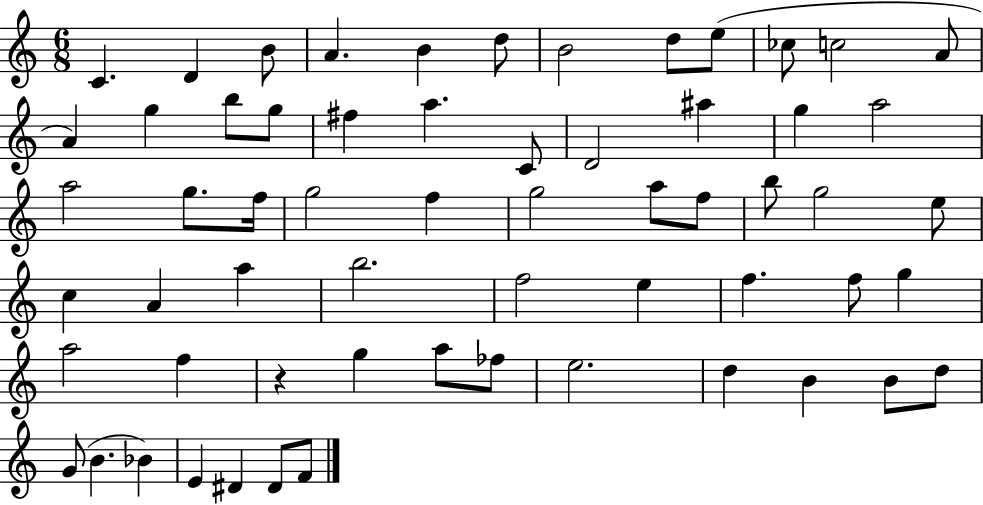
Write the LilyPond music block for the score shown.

{
  \clef treble
  \numericTimeSignature
  \time 6/8
  \key c \major
  c'4. d'4 b'8 | a'4. b'4 d''8 | b'2 d''8 e''8( | ces''8 c''2 a'8 | \break a'4) g''4 b''8 g''8 | fis''4 a''4. c'8 | d'2 ais''4 | g''4 a''2 | \break a''2 g''8. f''16 | g''2 f''4 | g''2 a''8 f''8 | b''8 g''2 e''8 | \break c''4 a'4 a''4 | b''2. | f''2 e''4 | f''4. f''8 g''4 | \break a''2 f''4 | r4 g''4 a''8 fes''8 | e''2. | d''4 b'4 b'8 d''8 | \break g'8( b'4. bes'4) | e'4 dis'4 dis'8 f'8 | \bar "|."
}